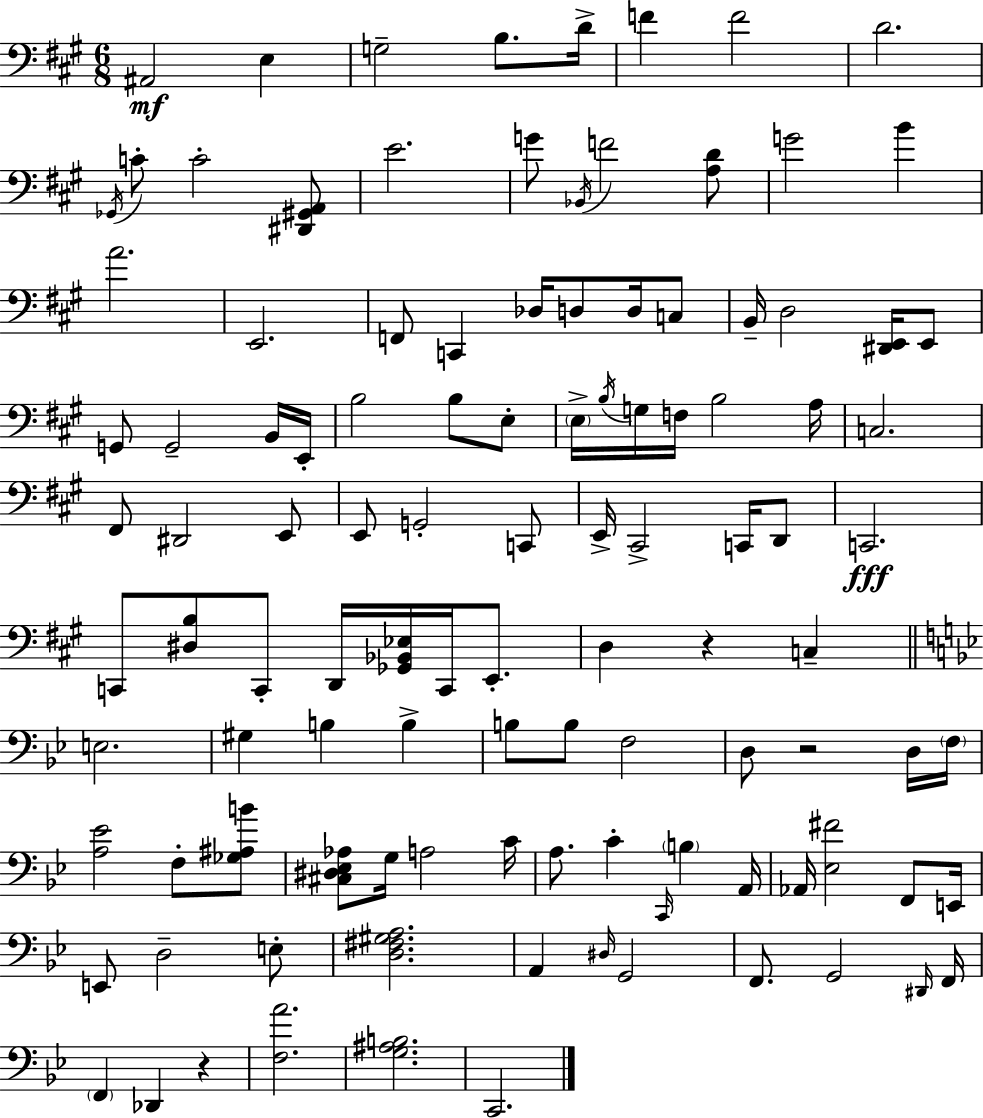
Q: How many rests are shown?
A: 3